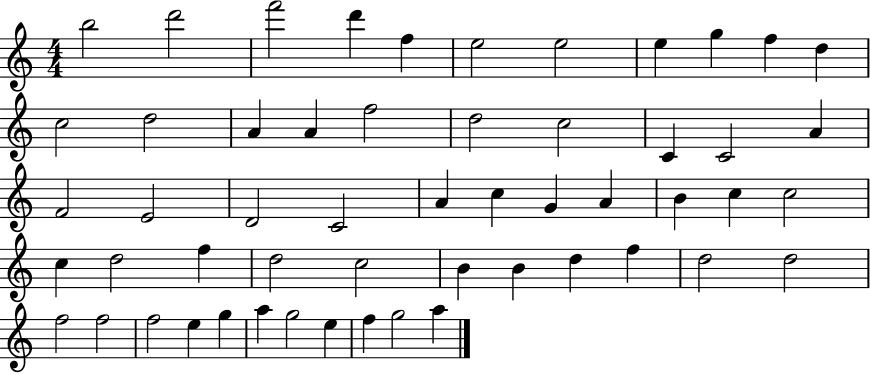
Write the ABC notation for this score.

X:1
T:
M:4/4
L:1/8
K:C
b4 d'4 | f'4 d'2 f2 | e4 e4 | e2 g2 f2 d2 |
c4 d4 | A2 A2 f4 | d4 c4 | C2 C4 A2 |
F4 E4 | D4 C4 | A2 c2 G2 A2 | B2 c2 c4 |
c2 d4 f2 | d4 c4 | B2 B2 d2 f2 | d4 d4 |
f4 f4 | f4 e2 g2 | a2 g4 e2 | f2 g4 a2 |]